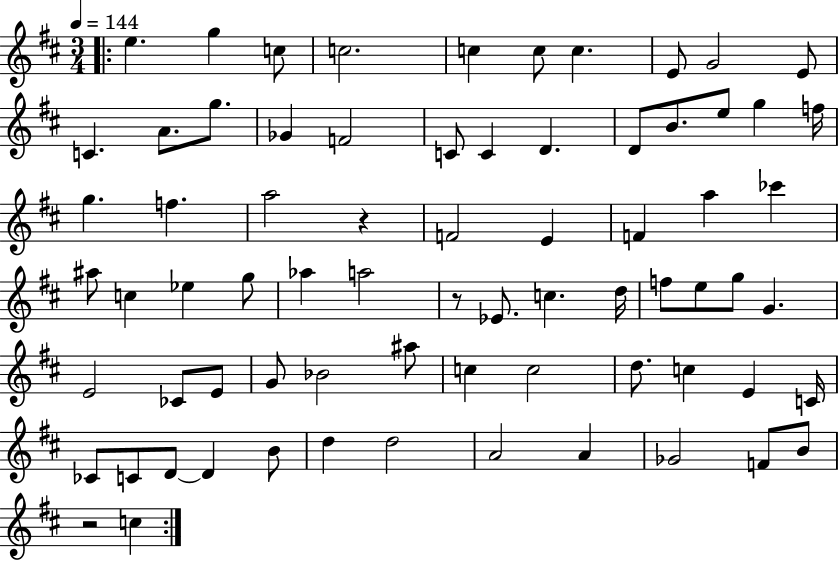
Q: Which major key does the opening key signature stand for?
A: D major